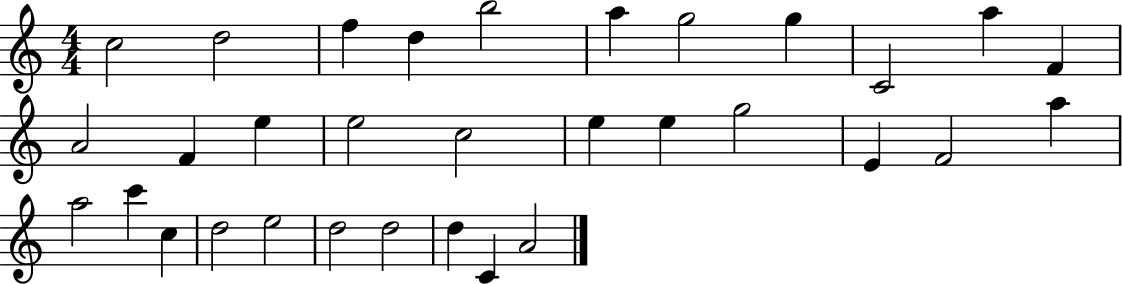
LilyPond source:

{
  \clef treble
  \numericTimeSignature
  \time 4/4
  \key c \major
  c''2 d''2 | f''4 d''4 b''2 | a''4 g''2 g''4 | c'2 a''4 f'4 | \break a'2 f'4 e''4 | e''2 c''2 | e''4 e''4 g''2 | e'4 f'2 a''4 | \break a''2 c'''4 c''4 | d''2 e''2 | d''2 d''2 | d''4 c'4 a'2 | \break \bar "|."
}